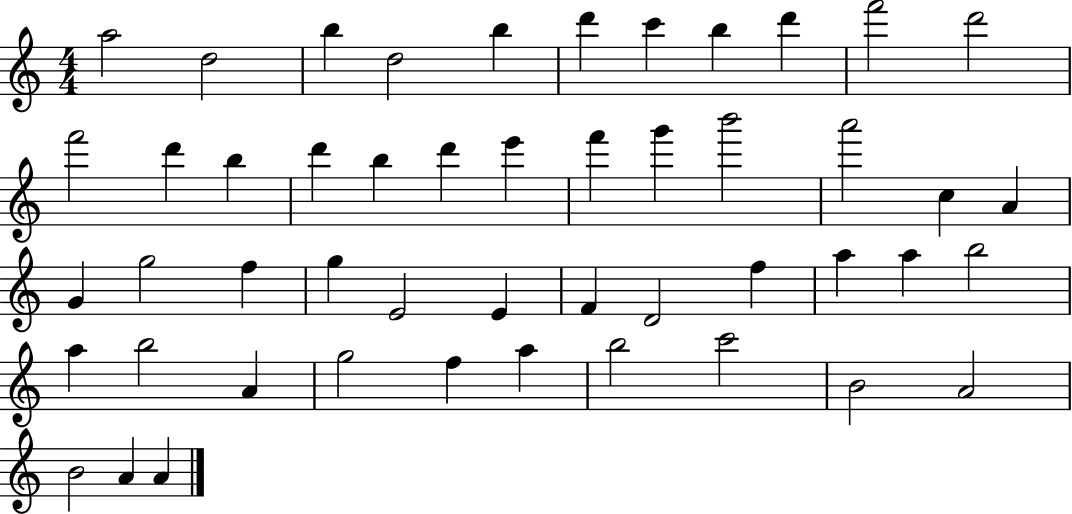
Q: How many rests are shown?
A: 0